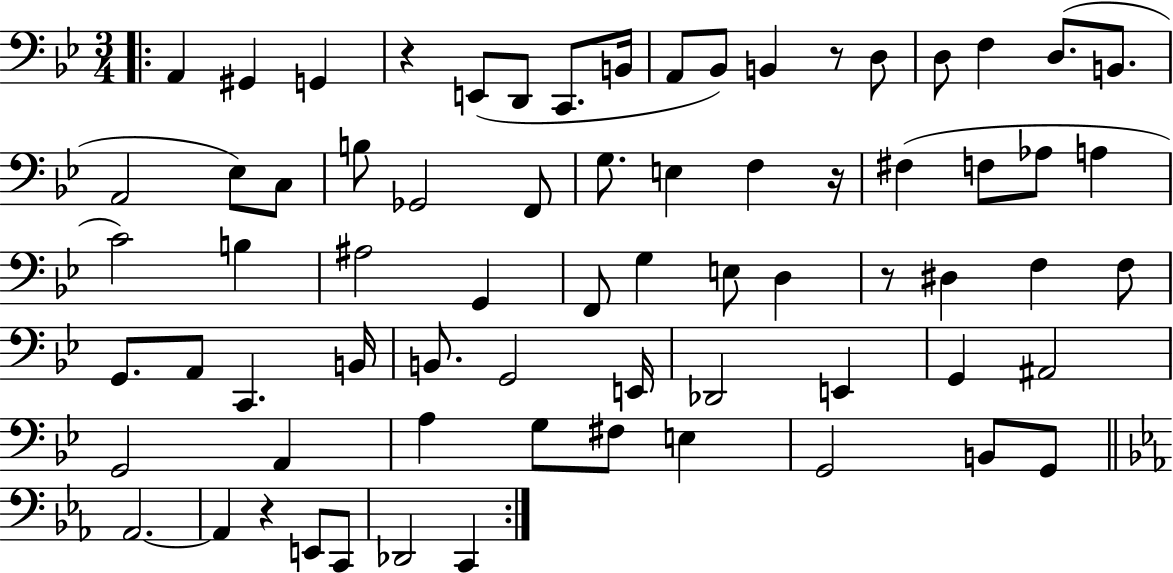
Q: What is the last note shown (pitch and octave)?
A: C2